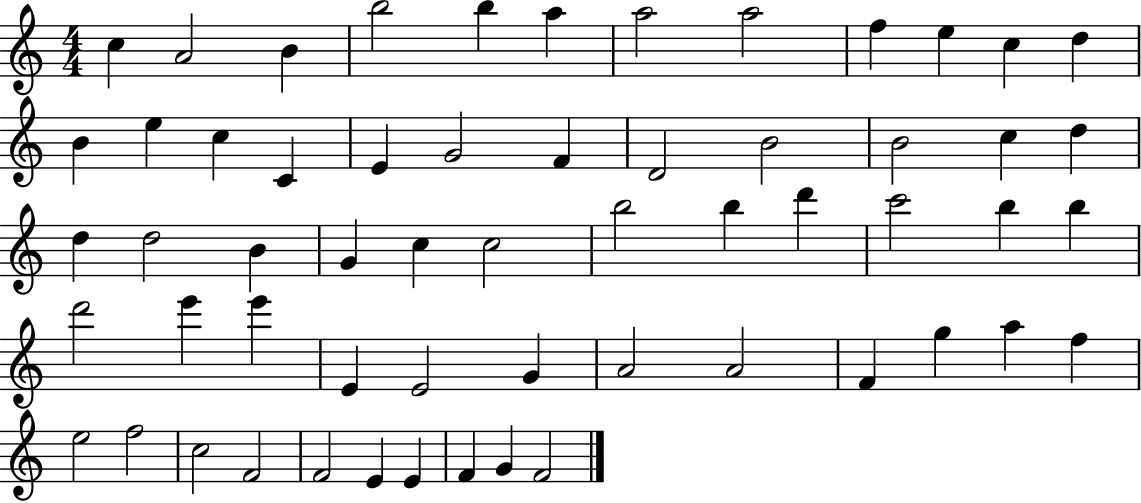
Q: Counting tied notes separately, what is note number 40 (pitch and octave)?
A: E4